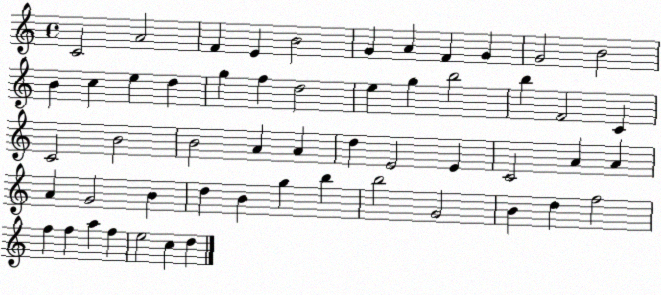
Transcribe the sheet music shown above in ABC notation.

X:1
T:
M:C
L:1/8
K:C
C4 A4 | F2 E2 B4 | G2 A2 F2 G2 | G4 B4 |
B2 c2 e2 d2 | g2 f2 d4 | e2 g2 b4 | b2 F4 C2 |
C4 B4 | B4 A2 A2 | d2 E4 E2 | C4 A2 A2 |
A2 G4 B2 | d2 B2 g2 b2 | b4 G4 | B2 d2 f4 |
f2 f2 a2 f2 | e4 c2 d2 |]